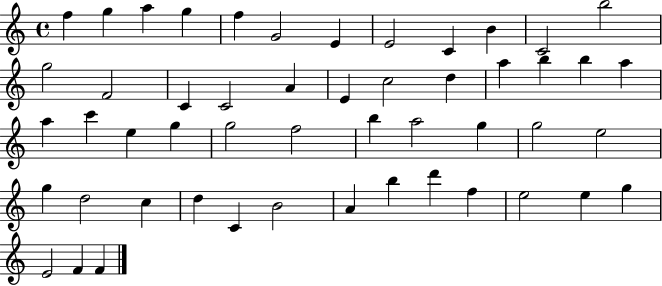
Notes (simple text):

F5/q G5/q A5/q G5/q F5/q G4/h E4/q E4/h C4/q B4/q C4/h B5/h G5/h F4/h C4/q C4/h A4/q E4/q C5/h D5/q A5/q B5/q B5/q A5/q A5/q C6/q E5/q G5/q G5/h F5/h B5/q A5/h G5/q G5/h E5/h G5/q D5/h C5/q D5/q C4/q B4/h A4/q B5/q D6/q F5/q E5/h E5/q G5/q E4/h F4/q F4/q